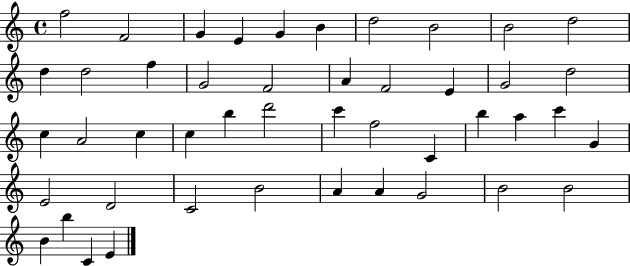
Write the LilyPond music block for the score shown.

{
  \clef treble
  \time 4/4
  \defaultTimeSignature
  \key c \major
  f''2 f'2 | g'4 e'4 g'4 b'4 | d''2 b'2 | b'2 d''2 | \break d''4 d''2 f''4 | g'2 f'2 | a'4 f'2 e'4 | g'2 d''2 | \break c''4 a'2 c''4 | c''4 b''4 d'''2 | c'''4 f''2 c'4 | b''4 a''4 c'''4 g'4 | \break e'2 d'2 | c'2 b'2 | a'4 a'4 g'2 | b'2 b'2 | \break b'4 b''4 c'4 e'4 | \bar "|."
}